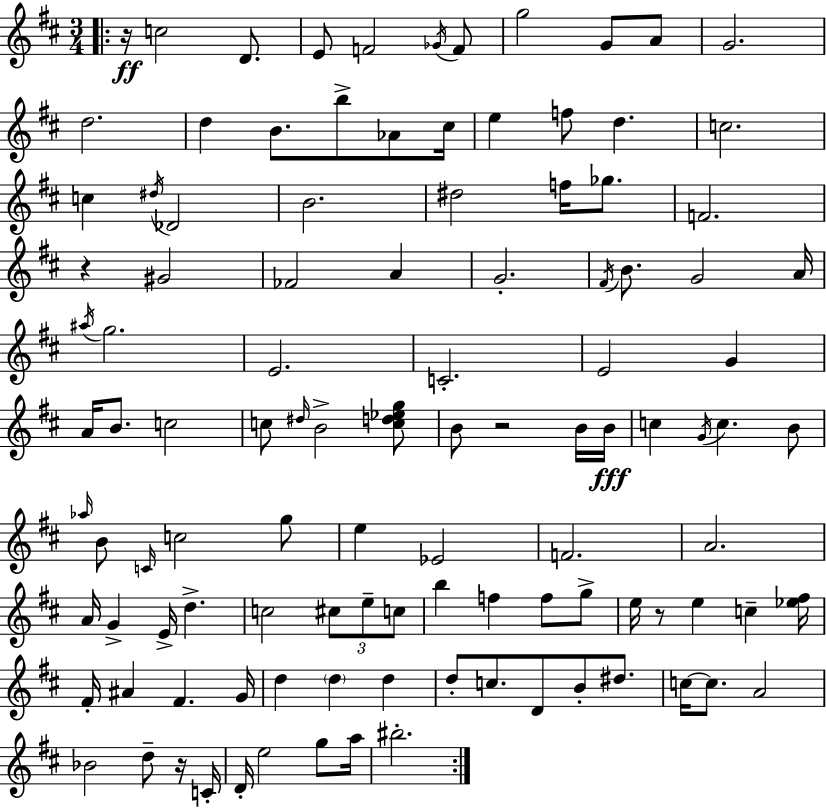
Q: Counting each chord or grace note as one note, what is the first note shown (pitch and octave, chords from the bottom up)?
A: C5